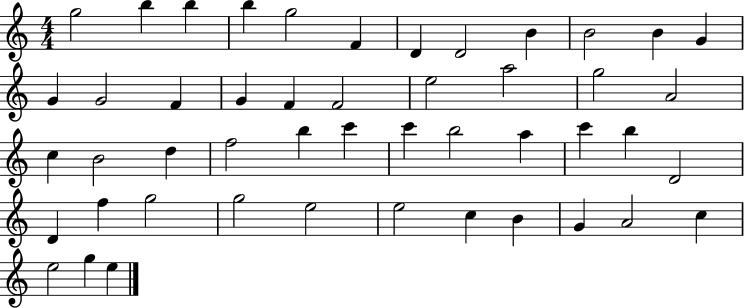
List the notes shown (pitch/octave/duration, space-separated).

G5/h B5/q B5/q B5/q G5/h F4/q D4/q D4/h B4/q B4/h B4/q G4/q G4/q G4/h F4/q G4/q F4/q F4/h E5/h A5/h G5/h A4/h C5/q B4/h D5/q F5/h B5/q C6/q C6/q B5/h A5/q C6/q B5/q D4/h D4/q F5/q G5/h G5/h E5/h E5/h C5/q B4/q G4/q A4/h C5/q E5/h G5/q E5/q